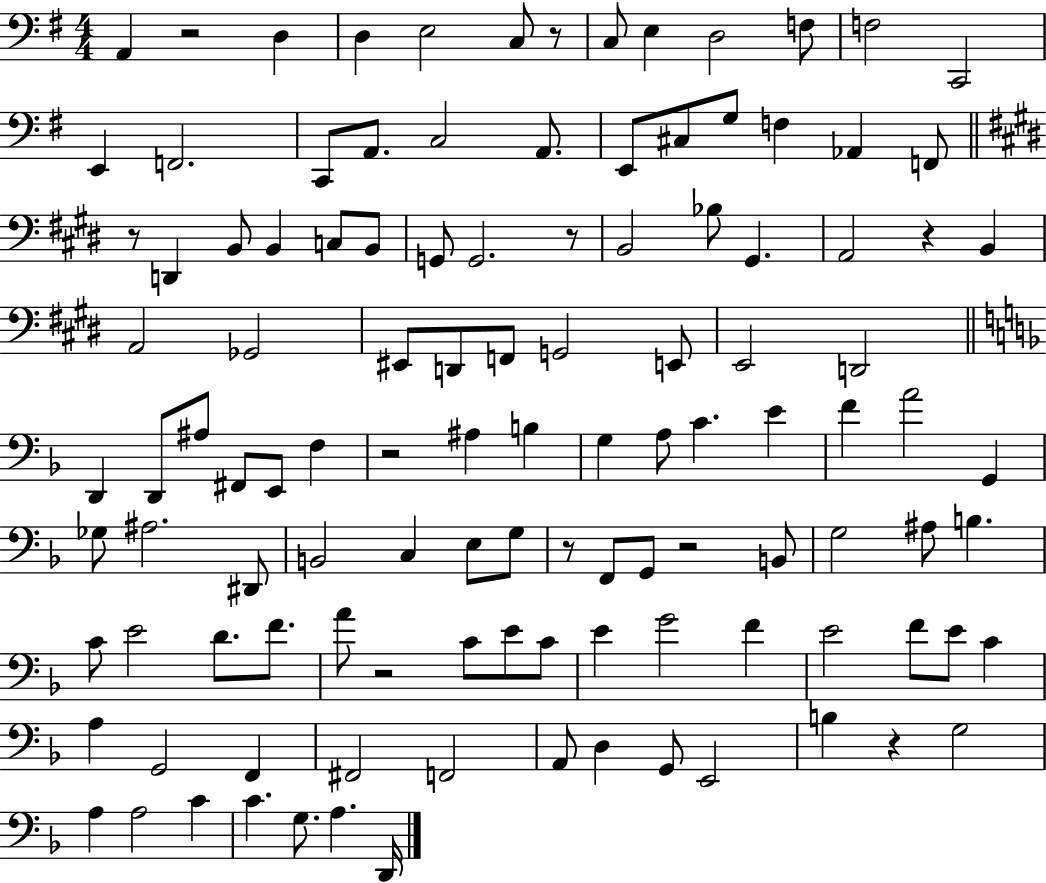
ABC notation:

X:1
T:
M:4/4
L:1/8
K:G clef=bass
A,,2 z4 D,2 | D,2 E,4 C, z | C, E,2 D,4 =F, | =F,4 C,,4 |
E,,2 =F,,6 | C,, A,,3/2 C,4 A,,3/2 | E,, ^C, G, =F,2 _A,,2 =F,, ||
K:E clef=bass
z =D,,2 B,, B,,2 =C, B,, | =G,, =G,,6 z | B,,4 _B, G,,3 | A,,4 z2 B,,2 |
A,,4 _G,,4 | ^E,, =D,, =F,, =G,,4 =E,, | E,,4 =D,,4 ||
K:F clef=bass
D,,2 D,, ^A, ^F,, E,, =F,2 | z4 ^A,2 =B,2 | G,2 A, C3 E2 | F2 A4 G,,2 |
_G, ^A,6 ^D,, | =B,,4 C,2 E, G, | z F,, G,, z4 =B,, | G,4 ^A, =B,3 |
C E4 D3/2 F3/2 | A z4 C E C | E2 G4 F2 | E4 F E C2 |
A,2 G,,4 F,,2 | ^F,,4 =F,,4 | A,, D,2 G,, E,,4 | =B,2 z2 G,4 |
A,2 A,4 C2 | C3 G,3/2 A,3 D,,/2 |]